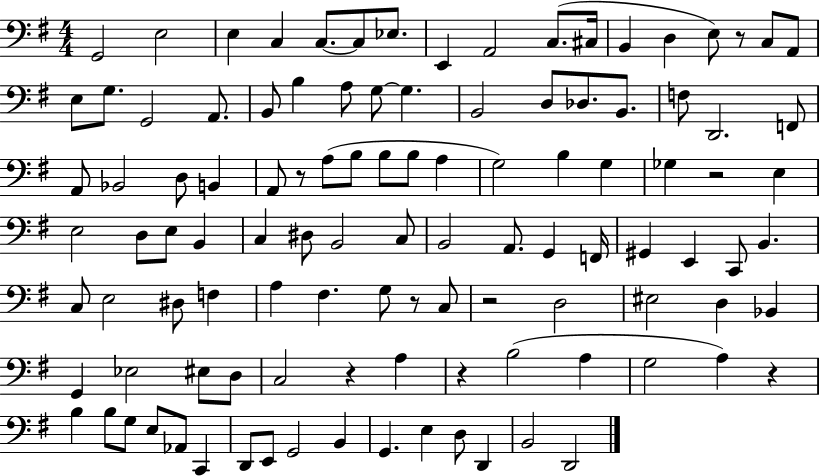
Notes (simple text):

G2/h E3/h E3/q C3/q C3/e. C3/e Eb3/e. E2/q A2/h C3/e. C#3/s B2/q D3/q E3/e R/e C3/e A2/e E3/e G3/e. G2/h A2/e. B2/e B3/q A3/e G3/e G3/q. B2/h D3/e Db3/e. B2/e. F3/e D2/h. F2/e A2/e Bb2/h D3/e B2/q A2/e R/e A3/e B3/e B3/e B3/e A3/q G3/h B3/q G3/q Gb3/q R/h E3/q E3/h D3/e E3/e B2/q C3/q D#3/e B2/h C3/e B2/h A2/e. G2/q F2/s G#2/q E2/q C2/e B2/q. C3/e E3/h D#3/e F3/q A3/q F#3/q. G3/e R/e C3/e R/h D3/h E#3/h D3/q Bb2/q G2/q Eb3/h E#3/e D3/e C3/h R/q A3/q R/q B3/h A3/q G3/h A3/q R/q B3/q B3/e G3/e E3/e Ab2/e C2/q D2/e E2/e G2/h B2/q G2/q. E3/q D3/e D2/q B2/h D2/h